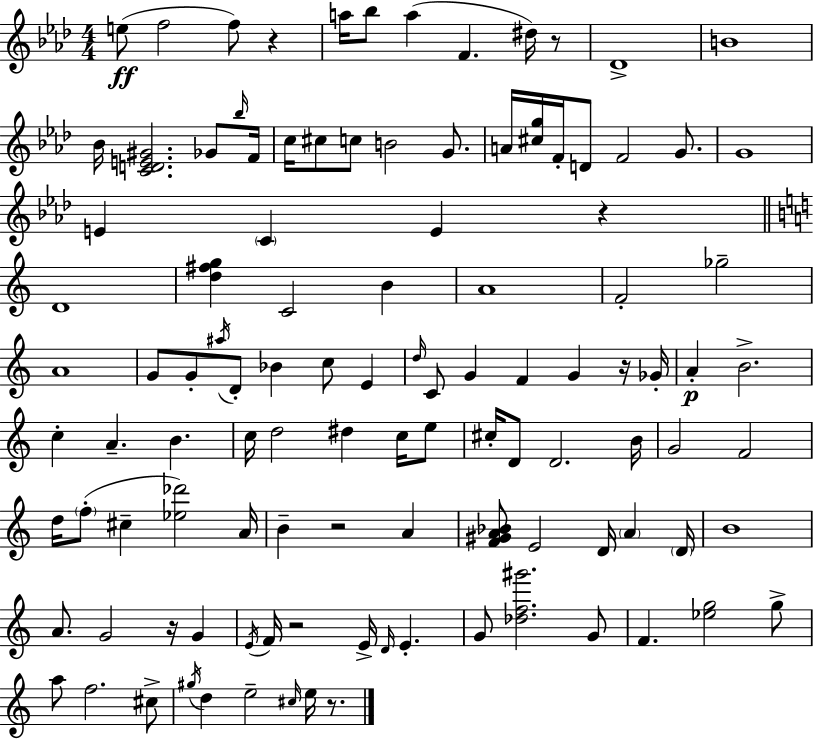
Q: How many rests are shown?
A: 8